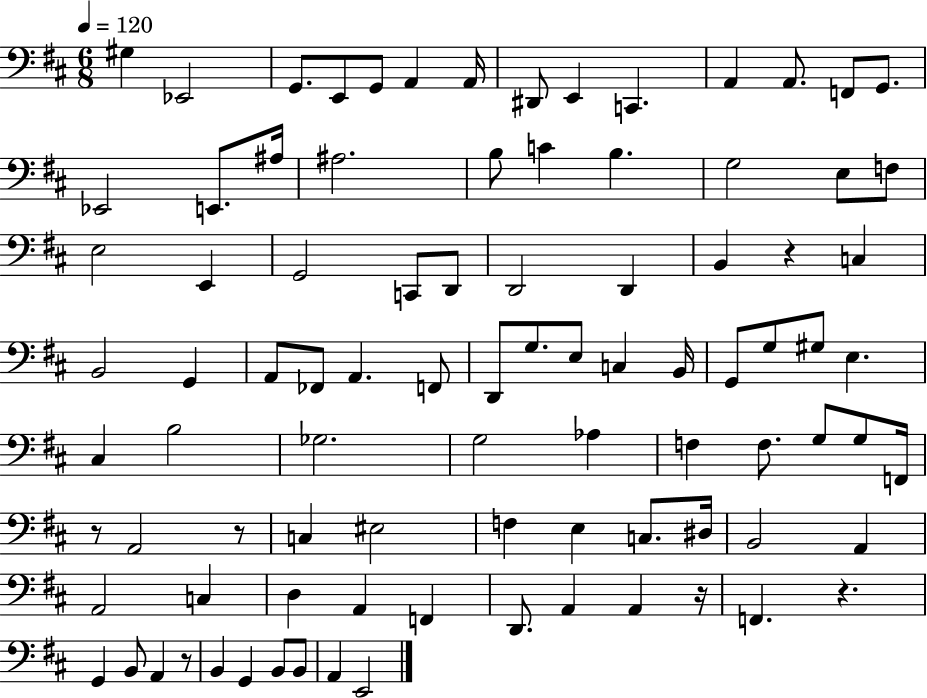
X:1
T:
M:6/8
L:1/8
Q:1/4=120
K:D clef=bass
^G,2 _E,,4 | G,,3/2 E,, G,, A,,2 A,,/2 | ^D,, E,,2 =C,,3 | A,,2 A,,3/2 =F,, G,,3/2 |
_E,,4 =E,,3/2 ^A,/2 | ^A,6 | B, =C2 B,3 | G,4 E, =F, |
E,4 E,,2 | G,,4 =C,, D,, | D,,4 D,,2 | B,,2 z2 =C,2 |
B,,4 G,,2 | A,, _F,, A,,3 =F,, | D,, G,3/2 E, =C,2 B,,/2 | G,, G, ^G, E,3 |
C,2 B,4 | _G,6 | G,4 _A,2 | =F,2 =F,3/2 G, G, =F,,/2 |
z A,,4 z | =C,2 ^E,4 | =F,2 E,2 =C,3/2 ^D,/2 | B,,4 A,,2 |
A,,4 =C,2 | D,2 A,,2 =F,,2 | D,,3/2 A,,2 A,,2 z/2 | =F,,3 z3 |
G,,2 B,, A,,2 z | B,,2 G,,2 B,, B,, | A,,2 E,,4 |]